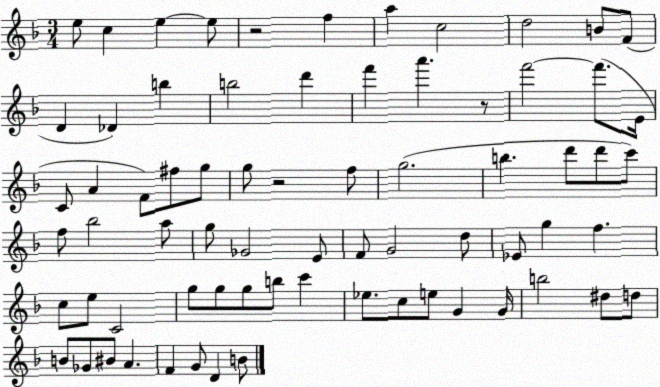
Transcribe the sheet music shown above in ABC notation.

X:1
T:
M:3/4
L:1/8
K:F
e c2 e2- e | z4 f2 | a2 c4 | d4 =B (F |
D2 _D2) =b2 | =b4 d'2 | f'2 a'3 z | f'4- (f'3/2 E/2 |
C A2 F) ^f g | g z4 f | (g6 | =b3 d' d' c') |
f b4 a | g _G4 E | F G4 d | _E g2 f3 |
c e C4 | g g g =b c'2 | _e3/2 c =e G2 G/2 | =b4 ^d =d |
=B _G ^B A3 | F2 G D2 =B |]